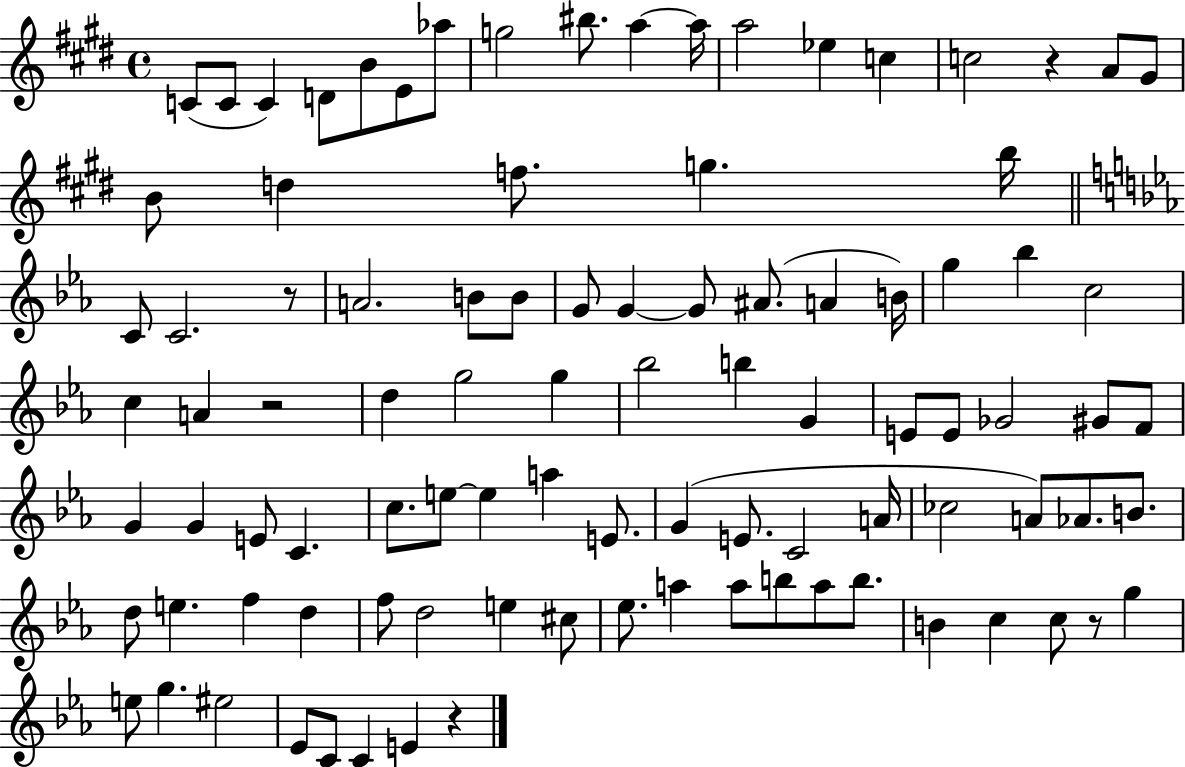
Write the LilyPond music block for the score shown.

{
  \clef treble
  \time 4/4
  \defaultTimeSignature
  \key e \major
  c'8( c'8 c'4) d'8 b'8 e'8 aes''8 | g''2 bis''8. a''4~ a''16 | a''2 ees''4 c''4 | c''2 r4 a'8 gis'8 | \break b'8 d''4 f''8. g''4. b''16 | \bar "||" \break \key c \minor c'8 c'2. r8 | a'2. b'8 b'8 | g'8 g'4~ g'8 ais'8.( a'4 b'16) | g''4 bes''4 c''2 | \break c''4 a'4 r2 | d''4 g''2 g''4 | bes''2 b''4 g'4 | e'8 e'8 ges'2 gis'8 f'8 | \break g'4 g'4 e'8 c'4. | c''8. e''8~ e''4 a''4 e'8. | g'4( e'8. c'2 a'16 | ces''2 a'8) aes'8. b'8. | \break d''8 e''4. f''4 d''4 | f''8 d''2 e''4 cis''8 | ees''8. a''4 a''8 b''8 a''8 b''8. | b'4 c''4 c''8 r8 g''4 | \break e''8 g''4. eis''2 | ees'8 c'8 c'4 e'4 r4 | \bar "|."
}